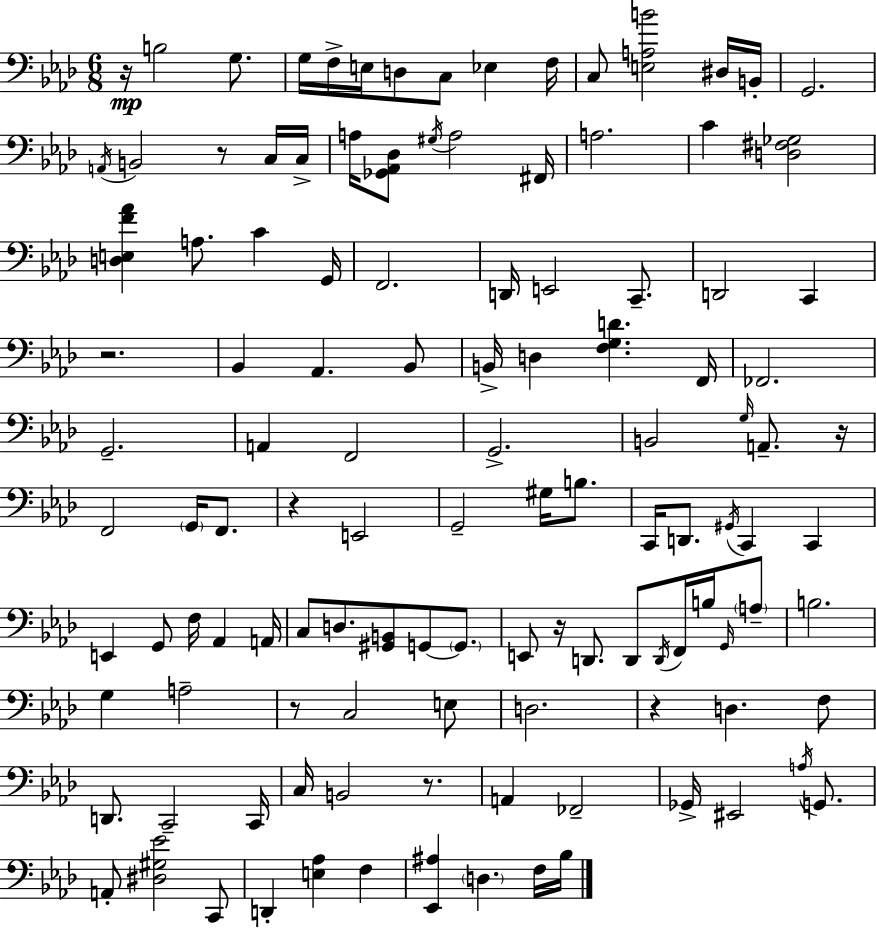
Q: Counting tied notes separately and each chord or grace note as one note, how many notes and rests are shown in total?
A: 119